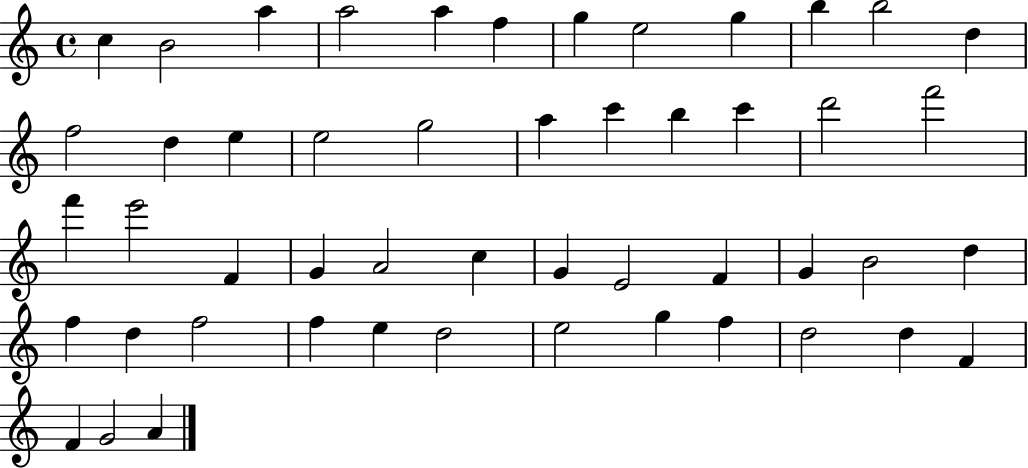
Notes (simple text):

C5/q B4/h A5/q A5/h A5/q F5/q G5/q E5/h G5/q B5/q B5/h D5/q F5/h D5/q E5/q E5/h G5/h A5/q C6/q B5/q C6/q D6/h F6/h F6/q E6/h F4/q G4/q A4/h C5/q G4/q E4/h F4/q G4/q B4/h D5/q F5/q D5/q F5/h F5/q E5/q D5/h E5/h G5/q F5/q D5/h D5/q F4/q F4/q G4/h A4/q